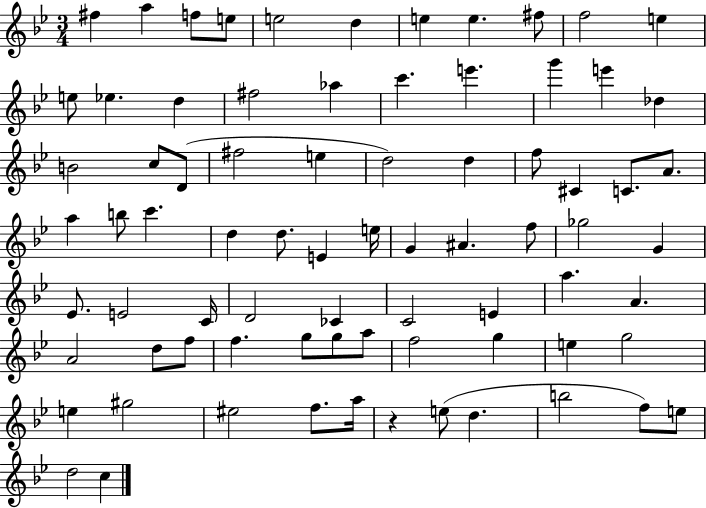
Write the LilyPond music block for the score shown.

{
  \clef treble
  \numericTimeSignature
  \time 3/4
  \key bes \major
  fis''4 a''4 f''8 e''8 | e''2 d''4 | e''4 e''4. fis''8 | f''2 e''4 | \break e''8 ees''4. d''4 | fis''2 aes''4 | c'''4. e'''4. | g'''4 e'''4 des''4 | \break b'2 c''8 d'8( | fis''2 e''4 | d''2) d''4 | f''8 cis'4 c'8. a'8. | \break a''4 b''8 c'''4. | d''4 d''8. e'4 e''16 | g'4 ais'4. f''8 | ges''2 g'4 | \break ees'8. e'2 c'16 | d'2 ces'4 | c'2 e'4 | a''4. a'4. | \break a'2 d''8 f''8 | f''4. g''8 g''8 a''8 | f''2 g''4 | e''4 g''2 | \break e''4 gis''2 | eis''2 f''8. a''16 | r4 e''8( d''4. | b''2 f''8) e''8 | \break d''2 c''4 | \bar "|."
}